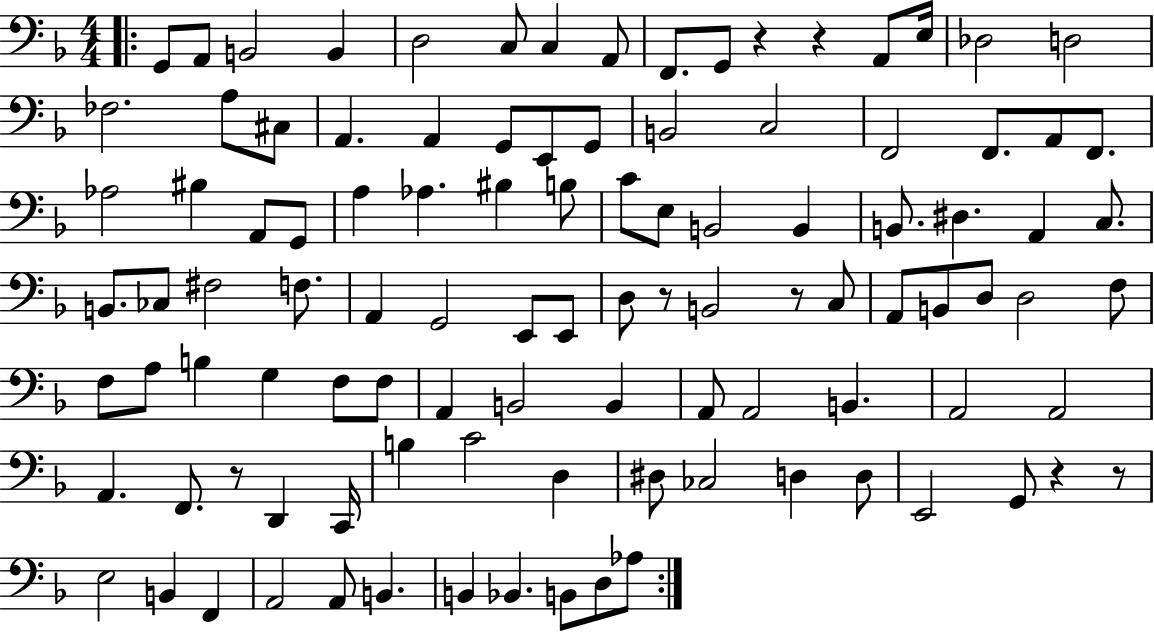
{
  \clef bass
  \numericTimeSignature
  \time 4/4
  \key f \major
  \repeat volta 2 { \bar ".|:" g,8 a,8 b,2 b,4 | d2 c8 c4 a,8 | f,8. g,8 r4 r4 a,8 e16 | des2 d2 | \break fes2. a8 cis8 | a,4. a,4 g,8 e,8 g,8 | b,2 c2 | f,2 f,8. a,8 f,8. | \break aes2 bis4 a,8 g,8 | a4 aes4. bis4 b8 | c'8 e8 b,2 b,4 | b,8. dis4. a,4 c8. | \break b,8. ces8 fis2 f8. | a,4 g,2 e,8 e,8 | d8 r8 b,2 r8 c8 | a,8 b,8 d8 d2 f8 | \break f8 a8 b4 g4 f8 f8 | a,4 b,2 b,4 | a,8 a,2 b,4. | a,2 a,2 | \break a,4. f,8. r8 d,4 c,16 | b4 c'2 d4 | dis8 ces2 d4 d8 | e,2 g,8 r4 r8 | \break e2 b,4 f,4 | a,2 a,8 b,4. | b,4 bes,4. b,8 d8 aes8 | }
}